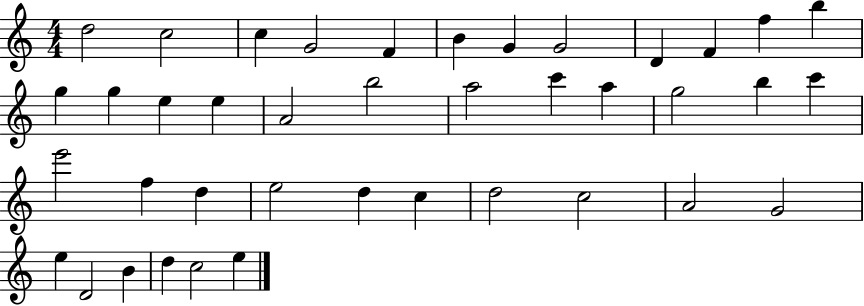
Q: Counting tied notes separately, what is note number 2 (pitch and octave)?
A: C5